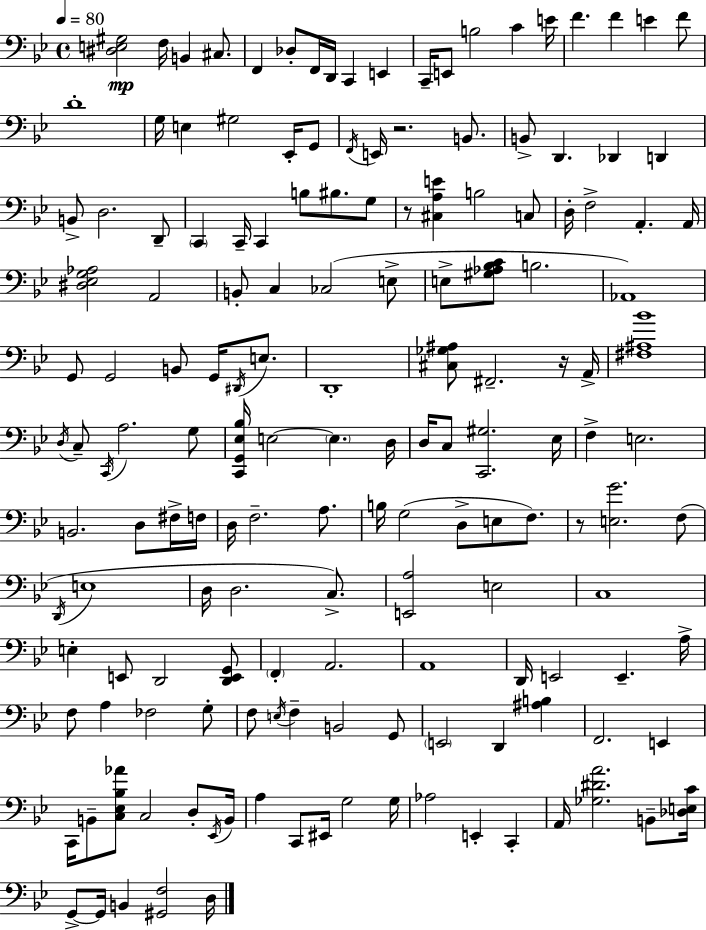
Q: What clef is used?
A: bass